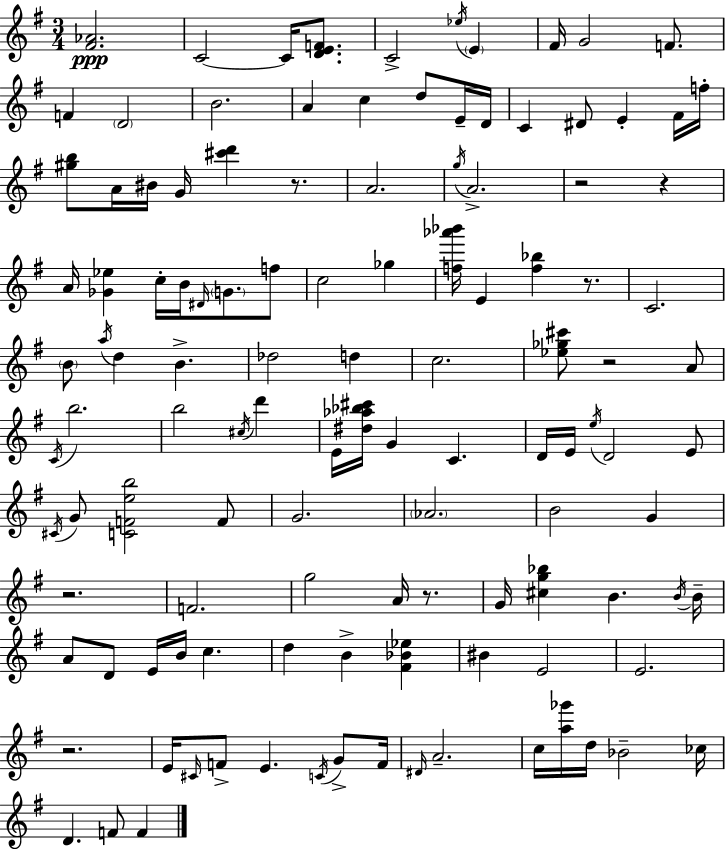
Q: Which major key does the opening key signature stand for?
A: G major